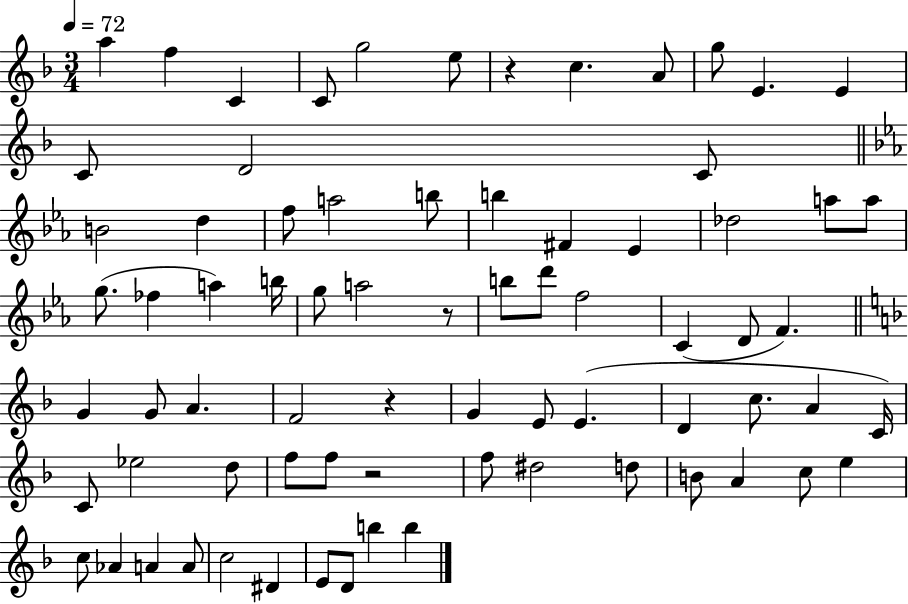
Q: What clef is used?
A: treble